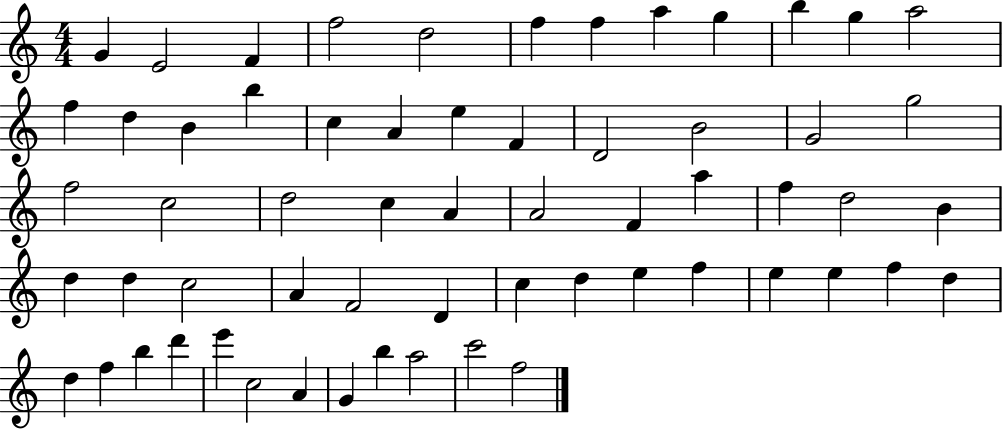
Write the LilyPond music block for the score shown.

{
  \clef treble
  \numericTimeSignature
  \time 4/4
  \key c \major
  g'4 e'2 f'4 | f''2 d''2 | f''4 f''4 a''4 g''4 | b''4 g''4 a''2 | \break f''4 d''4 b'4 b''4 | c''4 a'4 e''4 f'4 | d'2 b'2 | g'2 g''2 | \break f''2 c''2 | d''2 c''4 a'4 | a'2 f'4 a''4 | f''4 d''2 b'4 | \break d''4 d''4 c''2 | a'4 f'2 d'4 | c''4 d''4 e''4 f''4 | e''4 e''4 f''4 d''4 | \break d''4 f''4 b''4 d'''4 | e'''4 c''2 a'4 | g'4 b''4 a''2 | c'''2 f''2 | \break \bar "|."
}